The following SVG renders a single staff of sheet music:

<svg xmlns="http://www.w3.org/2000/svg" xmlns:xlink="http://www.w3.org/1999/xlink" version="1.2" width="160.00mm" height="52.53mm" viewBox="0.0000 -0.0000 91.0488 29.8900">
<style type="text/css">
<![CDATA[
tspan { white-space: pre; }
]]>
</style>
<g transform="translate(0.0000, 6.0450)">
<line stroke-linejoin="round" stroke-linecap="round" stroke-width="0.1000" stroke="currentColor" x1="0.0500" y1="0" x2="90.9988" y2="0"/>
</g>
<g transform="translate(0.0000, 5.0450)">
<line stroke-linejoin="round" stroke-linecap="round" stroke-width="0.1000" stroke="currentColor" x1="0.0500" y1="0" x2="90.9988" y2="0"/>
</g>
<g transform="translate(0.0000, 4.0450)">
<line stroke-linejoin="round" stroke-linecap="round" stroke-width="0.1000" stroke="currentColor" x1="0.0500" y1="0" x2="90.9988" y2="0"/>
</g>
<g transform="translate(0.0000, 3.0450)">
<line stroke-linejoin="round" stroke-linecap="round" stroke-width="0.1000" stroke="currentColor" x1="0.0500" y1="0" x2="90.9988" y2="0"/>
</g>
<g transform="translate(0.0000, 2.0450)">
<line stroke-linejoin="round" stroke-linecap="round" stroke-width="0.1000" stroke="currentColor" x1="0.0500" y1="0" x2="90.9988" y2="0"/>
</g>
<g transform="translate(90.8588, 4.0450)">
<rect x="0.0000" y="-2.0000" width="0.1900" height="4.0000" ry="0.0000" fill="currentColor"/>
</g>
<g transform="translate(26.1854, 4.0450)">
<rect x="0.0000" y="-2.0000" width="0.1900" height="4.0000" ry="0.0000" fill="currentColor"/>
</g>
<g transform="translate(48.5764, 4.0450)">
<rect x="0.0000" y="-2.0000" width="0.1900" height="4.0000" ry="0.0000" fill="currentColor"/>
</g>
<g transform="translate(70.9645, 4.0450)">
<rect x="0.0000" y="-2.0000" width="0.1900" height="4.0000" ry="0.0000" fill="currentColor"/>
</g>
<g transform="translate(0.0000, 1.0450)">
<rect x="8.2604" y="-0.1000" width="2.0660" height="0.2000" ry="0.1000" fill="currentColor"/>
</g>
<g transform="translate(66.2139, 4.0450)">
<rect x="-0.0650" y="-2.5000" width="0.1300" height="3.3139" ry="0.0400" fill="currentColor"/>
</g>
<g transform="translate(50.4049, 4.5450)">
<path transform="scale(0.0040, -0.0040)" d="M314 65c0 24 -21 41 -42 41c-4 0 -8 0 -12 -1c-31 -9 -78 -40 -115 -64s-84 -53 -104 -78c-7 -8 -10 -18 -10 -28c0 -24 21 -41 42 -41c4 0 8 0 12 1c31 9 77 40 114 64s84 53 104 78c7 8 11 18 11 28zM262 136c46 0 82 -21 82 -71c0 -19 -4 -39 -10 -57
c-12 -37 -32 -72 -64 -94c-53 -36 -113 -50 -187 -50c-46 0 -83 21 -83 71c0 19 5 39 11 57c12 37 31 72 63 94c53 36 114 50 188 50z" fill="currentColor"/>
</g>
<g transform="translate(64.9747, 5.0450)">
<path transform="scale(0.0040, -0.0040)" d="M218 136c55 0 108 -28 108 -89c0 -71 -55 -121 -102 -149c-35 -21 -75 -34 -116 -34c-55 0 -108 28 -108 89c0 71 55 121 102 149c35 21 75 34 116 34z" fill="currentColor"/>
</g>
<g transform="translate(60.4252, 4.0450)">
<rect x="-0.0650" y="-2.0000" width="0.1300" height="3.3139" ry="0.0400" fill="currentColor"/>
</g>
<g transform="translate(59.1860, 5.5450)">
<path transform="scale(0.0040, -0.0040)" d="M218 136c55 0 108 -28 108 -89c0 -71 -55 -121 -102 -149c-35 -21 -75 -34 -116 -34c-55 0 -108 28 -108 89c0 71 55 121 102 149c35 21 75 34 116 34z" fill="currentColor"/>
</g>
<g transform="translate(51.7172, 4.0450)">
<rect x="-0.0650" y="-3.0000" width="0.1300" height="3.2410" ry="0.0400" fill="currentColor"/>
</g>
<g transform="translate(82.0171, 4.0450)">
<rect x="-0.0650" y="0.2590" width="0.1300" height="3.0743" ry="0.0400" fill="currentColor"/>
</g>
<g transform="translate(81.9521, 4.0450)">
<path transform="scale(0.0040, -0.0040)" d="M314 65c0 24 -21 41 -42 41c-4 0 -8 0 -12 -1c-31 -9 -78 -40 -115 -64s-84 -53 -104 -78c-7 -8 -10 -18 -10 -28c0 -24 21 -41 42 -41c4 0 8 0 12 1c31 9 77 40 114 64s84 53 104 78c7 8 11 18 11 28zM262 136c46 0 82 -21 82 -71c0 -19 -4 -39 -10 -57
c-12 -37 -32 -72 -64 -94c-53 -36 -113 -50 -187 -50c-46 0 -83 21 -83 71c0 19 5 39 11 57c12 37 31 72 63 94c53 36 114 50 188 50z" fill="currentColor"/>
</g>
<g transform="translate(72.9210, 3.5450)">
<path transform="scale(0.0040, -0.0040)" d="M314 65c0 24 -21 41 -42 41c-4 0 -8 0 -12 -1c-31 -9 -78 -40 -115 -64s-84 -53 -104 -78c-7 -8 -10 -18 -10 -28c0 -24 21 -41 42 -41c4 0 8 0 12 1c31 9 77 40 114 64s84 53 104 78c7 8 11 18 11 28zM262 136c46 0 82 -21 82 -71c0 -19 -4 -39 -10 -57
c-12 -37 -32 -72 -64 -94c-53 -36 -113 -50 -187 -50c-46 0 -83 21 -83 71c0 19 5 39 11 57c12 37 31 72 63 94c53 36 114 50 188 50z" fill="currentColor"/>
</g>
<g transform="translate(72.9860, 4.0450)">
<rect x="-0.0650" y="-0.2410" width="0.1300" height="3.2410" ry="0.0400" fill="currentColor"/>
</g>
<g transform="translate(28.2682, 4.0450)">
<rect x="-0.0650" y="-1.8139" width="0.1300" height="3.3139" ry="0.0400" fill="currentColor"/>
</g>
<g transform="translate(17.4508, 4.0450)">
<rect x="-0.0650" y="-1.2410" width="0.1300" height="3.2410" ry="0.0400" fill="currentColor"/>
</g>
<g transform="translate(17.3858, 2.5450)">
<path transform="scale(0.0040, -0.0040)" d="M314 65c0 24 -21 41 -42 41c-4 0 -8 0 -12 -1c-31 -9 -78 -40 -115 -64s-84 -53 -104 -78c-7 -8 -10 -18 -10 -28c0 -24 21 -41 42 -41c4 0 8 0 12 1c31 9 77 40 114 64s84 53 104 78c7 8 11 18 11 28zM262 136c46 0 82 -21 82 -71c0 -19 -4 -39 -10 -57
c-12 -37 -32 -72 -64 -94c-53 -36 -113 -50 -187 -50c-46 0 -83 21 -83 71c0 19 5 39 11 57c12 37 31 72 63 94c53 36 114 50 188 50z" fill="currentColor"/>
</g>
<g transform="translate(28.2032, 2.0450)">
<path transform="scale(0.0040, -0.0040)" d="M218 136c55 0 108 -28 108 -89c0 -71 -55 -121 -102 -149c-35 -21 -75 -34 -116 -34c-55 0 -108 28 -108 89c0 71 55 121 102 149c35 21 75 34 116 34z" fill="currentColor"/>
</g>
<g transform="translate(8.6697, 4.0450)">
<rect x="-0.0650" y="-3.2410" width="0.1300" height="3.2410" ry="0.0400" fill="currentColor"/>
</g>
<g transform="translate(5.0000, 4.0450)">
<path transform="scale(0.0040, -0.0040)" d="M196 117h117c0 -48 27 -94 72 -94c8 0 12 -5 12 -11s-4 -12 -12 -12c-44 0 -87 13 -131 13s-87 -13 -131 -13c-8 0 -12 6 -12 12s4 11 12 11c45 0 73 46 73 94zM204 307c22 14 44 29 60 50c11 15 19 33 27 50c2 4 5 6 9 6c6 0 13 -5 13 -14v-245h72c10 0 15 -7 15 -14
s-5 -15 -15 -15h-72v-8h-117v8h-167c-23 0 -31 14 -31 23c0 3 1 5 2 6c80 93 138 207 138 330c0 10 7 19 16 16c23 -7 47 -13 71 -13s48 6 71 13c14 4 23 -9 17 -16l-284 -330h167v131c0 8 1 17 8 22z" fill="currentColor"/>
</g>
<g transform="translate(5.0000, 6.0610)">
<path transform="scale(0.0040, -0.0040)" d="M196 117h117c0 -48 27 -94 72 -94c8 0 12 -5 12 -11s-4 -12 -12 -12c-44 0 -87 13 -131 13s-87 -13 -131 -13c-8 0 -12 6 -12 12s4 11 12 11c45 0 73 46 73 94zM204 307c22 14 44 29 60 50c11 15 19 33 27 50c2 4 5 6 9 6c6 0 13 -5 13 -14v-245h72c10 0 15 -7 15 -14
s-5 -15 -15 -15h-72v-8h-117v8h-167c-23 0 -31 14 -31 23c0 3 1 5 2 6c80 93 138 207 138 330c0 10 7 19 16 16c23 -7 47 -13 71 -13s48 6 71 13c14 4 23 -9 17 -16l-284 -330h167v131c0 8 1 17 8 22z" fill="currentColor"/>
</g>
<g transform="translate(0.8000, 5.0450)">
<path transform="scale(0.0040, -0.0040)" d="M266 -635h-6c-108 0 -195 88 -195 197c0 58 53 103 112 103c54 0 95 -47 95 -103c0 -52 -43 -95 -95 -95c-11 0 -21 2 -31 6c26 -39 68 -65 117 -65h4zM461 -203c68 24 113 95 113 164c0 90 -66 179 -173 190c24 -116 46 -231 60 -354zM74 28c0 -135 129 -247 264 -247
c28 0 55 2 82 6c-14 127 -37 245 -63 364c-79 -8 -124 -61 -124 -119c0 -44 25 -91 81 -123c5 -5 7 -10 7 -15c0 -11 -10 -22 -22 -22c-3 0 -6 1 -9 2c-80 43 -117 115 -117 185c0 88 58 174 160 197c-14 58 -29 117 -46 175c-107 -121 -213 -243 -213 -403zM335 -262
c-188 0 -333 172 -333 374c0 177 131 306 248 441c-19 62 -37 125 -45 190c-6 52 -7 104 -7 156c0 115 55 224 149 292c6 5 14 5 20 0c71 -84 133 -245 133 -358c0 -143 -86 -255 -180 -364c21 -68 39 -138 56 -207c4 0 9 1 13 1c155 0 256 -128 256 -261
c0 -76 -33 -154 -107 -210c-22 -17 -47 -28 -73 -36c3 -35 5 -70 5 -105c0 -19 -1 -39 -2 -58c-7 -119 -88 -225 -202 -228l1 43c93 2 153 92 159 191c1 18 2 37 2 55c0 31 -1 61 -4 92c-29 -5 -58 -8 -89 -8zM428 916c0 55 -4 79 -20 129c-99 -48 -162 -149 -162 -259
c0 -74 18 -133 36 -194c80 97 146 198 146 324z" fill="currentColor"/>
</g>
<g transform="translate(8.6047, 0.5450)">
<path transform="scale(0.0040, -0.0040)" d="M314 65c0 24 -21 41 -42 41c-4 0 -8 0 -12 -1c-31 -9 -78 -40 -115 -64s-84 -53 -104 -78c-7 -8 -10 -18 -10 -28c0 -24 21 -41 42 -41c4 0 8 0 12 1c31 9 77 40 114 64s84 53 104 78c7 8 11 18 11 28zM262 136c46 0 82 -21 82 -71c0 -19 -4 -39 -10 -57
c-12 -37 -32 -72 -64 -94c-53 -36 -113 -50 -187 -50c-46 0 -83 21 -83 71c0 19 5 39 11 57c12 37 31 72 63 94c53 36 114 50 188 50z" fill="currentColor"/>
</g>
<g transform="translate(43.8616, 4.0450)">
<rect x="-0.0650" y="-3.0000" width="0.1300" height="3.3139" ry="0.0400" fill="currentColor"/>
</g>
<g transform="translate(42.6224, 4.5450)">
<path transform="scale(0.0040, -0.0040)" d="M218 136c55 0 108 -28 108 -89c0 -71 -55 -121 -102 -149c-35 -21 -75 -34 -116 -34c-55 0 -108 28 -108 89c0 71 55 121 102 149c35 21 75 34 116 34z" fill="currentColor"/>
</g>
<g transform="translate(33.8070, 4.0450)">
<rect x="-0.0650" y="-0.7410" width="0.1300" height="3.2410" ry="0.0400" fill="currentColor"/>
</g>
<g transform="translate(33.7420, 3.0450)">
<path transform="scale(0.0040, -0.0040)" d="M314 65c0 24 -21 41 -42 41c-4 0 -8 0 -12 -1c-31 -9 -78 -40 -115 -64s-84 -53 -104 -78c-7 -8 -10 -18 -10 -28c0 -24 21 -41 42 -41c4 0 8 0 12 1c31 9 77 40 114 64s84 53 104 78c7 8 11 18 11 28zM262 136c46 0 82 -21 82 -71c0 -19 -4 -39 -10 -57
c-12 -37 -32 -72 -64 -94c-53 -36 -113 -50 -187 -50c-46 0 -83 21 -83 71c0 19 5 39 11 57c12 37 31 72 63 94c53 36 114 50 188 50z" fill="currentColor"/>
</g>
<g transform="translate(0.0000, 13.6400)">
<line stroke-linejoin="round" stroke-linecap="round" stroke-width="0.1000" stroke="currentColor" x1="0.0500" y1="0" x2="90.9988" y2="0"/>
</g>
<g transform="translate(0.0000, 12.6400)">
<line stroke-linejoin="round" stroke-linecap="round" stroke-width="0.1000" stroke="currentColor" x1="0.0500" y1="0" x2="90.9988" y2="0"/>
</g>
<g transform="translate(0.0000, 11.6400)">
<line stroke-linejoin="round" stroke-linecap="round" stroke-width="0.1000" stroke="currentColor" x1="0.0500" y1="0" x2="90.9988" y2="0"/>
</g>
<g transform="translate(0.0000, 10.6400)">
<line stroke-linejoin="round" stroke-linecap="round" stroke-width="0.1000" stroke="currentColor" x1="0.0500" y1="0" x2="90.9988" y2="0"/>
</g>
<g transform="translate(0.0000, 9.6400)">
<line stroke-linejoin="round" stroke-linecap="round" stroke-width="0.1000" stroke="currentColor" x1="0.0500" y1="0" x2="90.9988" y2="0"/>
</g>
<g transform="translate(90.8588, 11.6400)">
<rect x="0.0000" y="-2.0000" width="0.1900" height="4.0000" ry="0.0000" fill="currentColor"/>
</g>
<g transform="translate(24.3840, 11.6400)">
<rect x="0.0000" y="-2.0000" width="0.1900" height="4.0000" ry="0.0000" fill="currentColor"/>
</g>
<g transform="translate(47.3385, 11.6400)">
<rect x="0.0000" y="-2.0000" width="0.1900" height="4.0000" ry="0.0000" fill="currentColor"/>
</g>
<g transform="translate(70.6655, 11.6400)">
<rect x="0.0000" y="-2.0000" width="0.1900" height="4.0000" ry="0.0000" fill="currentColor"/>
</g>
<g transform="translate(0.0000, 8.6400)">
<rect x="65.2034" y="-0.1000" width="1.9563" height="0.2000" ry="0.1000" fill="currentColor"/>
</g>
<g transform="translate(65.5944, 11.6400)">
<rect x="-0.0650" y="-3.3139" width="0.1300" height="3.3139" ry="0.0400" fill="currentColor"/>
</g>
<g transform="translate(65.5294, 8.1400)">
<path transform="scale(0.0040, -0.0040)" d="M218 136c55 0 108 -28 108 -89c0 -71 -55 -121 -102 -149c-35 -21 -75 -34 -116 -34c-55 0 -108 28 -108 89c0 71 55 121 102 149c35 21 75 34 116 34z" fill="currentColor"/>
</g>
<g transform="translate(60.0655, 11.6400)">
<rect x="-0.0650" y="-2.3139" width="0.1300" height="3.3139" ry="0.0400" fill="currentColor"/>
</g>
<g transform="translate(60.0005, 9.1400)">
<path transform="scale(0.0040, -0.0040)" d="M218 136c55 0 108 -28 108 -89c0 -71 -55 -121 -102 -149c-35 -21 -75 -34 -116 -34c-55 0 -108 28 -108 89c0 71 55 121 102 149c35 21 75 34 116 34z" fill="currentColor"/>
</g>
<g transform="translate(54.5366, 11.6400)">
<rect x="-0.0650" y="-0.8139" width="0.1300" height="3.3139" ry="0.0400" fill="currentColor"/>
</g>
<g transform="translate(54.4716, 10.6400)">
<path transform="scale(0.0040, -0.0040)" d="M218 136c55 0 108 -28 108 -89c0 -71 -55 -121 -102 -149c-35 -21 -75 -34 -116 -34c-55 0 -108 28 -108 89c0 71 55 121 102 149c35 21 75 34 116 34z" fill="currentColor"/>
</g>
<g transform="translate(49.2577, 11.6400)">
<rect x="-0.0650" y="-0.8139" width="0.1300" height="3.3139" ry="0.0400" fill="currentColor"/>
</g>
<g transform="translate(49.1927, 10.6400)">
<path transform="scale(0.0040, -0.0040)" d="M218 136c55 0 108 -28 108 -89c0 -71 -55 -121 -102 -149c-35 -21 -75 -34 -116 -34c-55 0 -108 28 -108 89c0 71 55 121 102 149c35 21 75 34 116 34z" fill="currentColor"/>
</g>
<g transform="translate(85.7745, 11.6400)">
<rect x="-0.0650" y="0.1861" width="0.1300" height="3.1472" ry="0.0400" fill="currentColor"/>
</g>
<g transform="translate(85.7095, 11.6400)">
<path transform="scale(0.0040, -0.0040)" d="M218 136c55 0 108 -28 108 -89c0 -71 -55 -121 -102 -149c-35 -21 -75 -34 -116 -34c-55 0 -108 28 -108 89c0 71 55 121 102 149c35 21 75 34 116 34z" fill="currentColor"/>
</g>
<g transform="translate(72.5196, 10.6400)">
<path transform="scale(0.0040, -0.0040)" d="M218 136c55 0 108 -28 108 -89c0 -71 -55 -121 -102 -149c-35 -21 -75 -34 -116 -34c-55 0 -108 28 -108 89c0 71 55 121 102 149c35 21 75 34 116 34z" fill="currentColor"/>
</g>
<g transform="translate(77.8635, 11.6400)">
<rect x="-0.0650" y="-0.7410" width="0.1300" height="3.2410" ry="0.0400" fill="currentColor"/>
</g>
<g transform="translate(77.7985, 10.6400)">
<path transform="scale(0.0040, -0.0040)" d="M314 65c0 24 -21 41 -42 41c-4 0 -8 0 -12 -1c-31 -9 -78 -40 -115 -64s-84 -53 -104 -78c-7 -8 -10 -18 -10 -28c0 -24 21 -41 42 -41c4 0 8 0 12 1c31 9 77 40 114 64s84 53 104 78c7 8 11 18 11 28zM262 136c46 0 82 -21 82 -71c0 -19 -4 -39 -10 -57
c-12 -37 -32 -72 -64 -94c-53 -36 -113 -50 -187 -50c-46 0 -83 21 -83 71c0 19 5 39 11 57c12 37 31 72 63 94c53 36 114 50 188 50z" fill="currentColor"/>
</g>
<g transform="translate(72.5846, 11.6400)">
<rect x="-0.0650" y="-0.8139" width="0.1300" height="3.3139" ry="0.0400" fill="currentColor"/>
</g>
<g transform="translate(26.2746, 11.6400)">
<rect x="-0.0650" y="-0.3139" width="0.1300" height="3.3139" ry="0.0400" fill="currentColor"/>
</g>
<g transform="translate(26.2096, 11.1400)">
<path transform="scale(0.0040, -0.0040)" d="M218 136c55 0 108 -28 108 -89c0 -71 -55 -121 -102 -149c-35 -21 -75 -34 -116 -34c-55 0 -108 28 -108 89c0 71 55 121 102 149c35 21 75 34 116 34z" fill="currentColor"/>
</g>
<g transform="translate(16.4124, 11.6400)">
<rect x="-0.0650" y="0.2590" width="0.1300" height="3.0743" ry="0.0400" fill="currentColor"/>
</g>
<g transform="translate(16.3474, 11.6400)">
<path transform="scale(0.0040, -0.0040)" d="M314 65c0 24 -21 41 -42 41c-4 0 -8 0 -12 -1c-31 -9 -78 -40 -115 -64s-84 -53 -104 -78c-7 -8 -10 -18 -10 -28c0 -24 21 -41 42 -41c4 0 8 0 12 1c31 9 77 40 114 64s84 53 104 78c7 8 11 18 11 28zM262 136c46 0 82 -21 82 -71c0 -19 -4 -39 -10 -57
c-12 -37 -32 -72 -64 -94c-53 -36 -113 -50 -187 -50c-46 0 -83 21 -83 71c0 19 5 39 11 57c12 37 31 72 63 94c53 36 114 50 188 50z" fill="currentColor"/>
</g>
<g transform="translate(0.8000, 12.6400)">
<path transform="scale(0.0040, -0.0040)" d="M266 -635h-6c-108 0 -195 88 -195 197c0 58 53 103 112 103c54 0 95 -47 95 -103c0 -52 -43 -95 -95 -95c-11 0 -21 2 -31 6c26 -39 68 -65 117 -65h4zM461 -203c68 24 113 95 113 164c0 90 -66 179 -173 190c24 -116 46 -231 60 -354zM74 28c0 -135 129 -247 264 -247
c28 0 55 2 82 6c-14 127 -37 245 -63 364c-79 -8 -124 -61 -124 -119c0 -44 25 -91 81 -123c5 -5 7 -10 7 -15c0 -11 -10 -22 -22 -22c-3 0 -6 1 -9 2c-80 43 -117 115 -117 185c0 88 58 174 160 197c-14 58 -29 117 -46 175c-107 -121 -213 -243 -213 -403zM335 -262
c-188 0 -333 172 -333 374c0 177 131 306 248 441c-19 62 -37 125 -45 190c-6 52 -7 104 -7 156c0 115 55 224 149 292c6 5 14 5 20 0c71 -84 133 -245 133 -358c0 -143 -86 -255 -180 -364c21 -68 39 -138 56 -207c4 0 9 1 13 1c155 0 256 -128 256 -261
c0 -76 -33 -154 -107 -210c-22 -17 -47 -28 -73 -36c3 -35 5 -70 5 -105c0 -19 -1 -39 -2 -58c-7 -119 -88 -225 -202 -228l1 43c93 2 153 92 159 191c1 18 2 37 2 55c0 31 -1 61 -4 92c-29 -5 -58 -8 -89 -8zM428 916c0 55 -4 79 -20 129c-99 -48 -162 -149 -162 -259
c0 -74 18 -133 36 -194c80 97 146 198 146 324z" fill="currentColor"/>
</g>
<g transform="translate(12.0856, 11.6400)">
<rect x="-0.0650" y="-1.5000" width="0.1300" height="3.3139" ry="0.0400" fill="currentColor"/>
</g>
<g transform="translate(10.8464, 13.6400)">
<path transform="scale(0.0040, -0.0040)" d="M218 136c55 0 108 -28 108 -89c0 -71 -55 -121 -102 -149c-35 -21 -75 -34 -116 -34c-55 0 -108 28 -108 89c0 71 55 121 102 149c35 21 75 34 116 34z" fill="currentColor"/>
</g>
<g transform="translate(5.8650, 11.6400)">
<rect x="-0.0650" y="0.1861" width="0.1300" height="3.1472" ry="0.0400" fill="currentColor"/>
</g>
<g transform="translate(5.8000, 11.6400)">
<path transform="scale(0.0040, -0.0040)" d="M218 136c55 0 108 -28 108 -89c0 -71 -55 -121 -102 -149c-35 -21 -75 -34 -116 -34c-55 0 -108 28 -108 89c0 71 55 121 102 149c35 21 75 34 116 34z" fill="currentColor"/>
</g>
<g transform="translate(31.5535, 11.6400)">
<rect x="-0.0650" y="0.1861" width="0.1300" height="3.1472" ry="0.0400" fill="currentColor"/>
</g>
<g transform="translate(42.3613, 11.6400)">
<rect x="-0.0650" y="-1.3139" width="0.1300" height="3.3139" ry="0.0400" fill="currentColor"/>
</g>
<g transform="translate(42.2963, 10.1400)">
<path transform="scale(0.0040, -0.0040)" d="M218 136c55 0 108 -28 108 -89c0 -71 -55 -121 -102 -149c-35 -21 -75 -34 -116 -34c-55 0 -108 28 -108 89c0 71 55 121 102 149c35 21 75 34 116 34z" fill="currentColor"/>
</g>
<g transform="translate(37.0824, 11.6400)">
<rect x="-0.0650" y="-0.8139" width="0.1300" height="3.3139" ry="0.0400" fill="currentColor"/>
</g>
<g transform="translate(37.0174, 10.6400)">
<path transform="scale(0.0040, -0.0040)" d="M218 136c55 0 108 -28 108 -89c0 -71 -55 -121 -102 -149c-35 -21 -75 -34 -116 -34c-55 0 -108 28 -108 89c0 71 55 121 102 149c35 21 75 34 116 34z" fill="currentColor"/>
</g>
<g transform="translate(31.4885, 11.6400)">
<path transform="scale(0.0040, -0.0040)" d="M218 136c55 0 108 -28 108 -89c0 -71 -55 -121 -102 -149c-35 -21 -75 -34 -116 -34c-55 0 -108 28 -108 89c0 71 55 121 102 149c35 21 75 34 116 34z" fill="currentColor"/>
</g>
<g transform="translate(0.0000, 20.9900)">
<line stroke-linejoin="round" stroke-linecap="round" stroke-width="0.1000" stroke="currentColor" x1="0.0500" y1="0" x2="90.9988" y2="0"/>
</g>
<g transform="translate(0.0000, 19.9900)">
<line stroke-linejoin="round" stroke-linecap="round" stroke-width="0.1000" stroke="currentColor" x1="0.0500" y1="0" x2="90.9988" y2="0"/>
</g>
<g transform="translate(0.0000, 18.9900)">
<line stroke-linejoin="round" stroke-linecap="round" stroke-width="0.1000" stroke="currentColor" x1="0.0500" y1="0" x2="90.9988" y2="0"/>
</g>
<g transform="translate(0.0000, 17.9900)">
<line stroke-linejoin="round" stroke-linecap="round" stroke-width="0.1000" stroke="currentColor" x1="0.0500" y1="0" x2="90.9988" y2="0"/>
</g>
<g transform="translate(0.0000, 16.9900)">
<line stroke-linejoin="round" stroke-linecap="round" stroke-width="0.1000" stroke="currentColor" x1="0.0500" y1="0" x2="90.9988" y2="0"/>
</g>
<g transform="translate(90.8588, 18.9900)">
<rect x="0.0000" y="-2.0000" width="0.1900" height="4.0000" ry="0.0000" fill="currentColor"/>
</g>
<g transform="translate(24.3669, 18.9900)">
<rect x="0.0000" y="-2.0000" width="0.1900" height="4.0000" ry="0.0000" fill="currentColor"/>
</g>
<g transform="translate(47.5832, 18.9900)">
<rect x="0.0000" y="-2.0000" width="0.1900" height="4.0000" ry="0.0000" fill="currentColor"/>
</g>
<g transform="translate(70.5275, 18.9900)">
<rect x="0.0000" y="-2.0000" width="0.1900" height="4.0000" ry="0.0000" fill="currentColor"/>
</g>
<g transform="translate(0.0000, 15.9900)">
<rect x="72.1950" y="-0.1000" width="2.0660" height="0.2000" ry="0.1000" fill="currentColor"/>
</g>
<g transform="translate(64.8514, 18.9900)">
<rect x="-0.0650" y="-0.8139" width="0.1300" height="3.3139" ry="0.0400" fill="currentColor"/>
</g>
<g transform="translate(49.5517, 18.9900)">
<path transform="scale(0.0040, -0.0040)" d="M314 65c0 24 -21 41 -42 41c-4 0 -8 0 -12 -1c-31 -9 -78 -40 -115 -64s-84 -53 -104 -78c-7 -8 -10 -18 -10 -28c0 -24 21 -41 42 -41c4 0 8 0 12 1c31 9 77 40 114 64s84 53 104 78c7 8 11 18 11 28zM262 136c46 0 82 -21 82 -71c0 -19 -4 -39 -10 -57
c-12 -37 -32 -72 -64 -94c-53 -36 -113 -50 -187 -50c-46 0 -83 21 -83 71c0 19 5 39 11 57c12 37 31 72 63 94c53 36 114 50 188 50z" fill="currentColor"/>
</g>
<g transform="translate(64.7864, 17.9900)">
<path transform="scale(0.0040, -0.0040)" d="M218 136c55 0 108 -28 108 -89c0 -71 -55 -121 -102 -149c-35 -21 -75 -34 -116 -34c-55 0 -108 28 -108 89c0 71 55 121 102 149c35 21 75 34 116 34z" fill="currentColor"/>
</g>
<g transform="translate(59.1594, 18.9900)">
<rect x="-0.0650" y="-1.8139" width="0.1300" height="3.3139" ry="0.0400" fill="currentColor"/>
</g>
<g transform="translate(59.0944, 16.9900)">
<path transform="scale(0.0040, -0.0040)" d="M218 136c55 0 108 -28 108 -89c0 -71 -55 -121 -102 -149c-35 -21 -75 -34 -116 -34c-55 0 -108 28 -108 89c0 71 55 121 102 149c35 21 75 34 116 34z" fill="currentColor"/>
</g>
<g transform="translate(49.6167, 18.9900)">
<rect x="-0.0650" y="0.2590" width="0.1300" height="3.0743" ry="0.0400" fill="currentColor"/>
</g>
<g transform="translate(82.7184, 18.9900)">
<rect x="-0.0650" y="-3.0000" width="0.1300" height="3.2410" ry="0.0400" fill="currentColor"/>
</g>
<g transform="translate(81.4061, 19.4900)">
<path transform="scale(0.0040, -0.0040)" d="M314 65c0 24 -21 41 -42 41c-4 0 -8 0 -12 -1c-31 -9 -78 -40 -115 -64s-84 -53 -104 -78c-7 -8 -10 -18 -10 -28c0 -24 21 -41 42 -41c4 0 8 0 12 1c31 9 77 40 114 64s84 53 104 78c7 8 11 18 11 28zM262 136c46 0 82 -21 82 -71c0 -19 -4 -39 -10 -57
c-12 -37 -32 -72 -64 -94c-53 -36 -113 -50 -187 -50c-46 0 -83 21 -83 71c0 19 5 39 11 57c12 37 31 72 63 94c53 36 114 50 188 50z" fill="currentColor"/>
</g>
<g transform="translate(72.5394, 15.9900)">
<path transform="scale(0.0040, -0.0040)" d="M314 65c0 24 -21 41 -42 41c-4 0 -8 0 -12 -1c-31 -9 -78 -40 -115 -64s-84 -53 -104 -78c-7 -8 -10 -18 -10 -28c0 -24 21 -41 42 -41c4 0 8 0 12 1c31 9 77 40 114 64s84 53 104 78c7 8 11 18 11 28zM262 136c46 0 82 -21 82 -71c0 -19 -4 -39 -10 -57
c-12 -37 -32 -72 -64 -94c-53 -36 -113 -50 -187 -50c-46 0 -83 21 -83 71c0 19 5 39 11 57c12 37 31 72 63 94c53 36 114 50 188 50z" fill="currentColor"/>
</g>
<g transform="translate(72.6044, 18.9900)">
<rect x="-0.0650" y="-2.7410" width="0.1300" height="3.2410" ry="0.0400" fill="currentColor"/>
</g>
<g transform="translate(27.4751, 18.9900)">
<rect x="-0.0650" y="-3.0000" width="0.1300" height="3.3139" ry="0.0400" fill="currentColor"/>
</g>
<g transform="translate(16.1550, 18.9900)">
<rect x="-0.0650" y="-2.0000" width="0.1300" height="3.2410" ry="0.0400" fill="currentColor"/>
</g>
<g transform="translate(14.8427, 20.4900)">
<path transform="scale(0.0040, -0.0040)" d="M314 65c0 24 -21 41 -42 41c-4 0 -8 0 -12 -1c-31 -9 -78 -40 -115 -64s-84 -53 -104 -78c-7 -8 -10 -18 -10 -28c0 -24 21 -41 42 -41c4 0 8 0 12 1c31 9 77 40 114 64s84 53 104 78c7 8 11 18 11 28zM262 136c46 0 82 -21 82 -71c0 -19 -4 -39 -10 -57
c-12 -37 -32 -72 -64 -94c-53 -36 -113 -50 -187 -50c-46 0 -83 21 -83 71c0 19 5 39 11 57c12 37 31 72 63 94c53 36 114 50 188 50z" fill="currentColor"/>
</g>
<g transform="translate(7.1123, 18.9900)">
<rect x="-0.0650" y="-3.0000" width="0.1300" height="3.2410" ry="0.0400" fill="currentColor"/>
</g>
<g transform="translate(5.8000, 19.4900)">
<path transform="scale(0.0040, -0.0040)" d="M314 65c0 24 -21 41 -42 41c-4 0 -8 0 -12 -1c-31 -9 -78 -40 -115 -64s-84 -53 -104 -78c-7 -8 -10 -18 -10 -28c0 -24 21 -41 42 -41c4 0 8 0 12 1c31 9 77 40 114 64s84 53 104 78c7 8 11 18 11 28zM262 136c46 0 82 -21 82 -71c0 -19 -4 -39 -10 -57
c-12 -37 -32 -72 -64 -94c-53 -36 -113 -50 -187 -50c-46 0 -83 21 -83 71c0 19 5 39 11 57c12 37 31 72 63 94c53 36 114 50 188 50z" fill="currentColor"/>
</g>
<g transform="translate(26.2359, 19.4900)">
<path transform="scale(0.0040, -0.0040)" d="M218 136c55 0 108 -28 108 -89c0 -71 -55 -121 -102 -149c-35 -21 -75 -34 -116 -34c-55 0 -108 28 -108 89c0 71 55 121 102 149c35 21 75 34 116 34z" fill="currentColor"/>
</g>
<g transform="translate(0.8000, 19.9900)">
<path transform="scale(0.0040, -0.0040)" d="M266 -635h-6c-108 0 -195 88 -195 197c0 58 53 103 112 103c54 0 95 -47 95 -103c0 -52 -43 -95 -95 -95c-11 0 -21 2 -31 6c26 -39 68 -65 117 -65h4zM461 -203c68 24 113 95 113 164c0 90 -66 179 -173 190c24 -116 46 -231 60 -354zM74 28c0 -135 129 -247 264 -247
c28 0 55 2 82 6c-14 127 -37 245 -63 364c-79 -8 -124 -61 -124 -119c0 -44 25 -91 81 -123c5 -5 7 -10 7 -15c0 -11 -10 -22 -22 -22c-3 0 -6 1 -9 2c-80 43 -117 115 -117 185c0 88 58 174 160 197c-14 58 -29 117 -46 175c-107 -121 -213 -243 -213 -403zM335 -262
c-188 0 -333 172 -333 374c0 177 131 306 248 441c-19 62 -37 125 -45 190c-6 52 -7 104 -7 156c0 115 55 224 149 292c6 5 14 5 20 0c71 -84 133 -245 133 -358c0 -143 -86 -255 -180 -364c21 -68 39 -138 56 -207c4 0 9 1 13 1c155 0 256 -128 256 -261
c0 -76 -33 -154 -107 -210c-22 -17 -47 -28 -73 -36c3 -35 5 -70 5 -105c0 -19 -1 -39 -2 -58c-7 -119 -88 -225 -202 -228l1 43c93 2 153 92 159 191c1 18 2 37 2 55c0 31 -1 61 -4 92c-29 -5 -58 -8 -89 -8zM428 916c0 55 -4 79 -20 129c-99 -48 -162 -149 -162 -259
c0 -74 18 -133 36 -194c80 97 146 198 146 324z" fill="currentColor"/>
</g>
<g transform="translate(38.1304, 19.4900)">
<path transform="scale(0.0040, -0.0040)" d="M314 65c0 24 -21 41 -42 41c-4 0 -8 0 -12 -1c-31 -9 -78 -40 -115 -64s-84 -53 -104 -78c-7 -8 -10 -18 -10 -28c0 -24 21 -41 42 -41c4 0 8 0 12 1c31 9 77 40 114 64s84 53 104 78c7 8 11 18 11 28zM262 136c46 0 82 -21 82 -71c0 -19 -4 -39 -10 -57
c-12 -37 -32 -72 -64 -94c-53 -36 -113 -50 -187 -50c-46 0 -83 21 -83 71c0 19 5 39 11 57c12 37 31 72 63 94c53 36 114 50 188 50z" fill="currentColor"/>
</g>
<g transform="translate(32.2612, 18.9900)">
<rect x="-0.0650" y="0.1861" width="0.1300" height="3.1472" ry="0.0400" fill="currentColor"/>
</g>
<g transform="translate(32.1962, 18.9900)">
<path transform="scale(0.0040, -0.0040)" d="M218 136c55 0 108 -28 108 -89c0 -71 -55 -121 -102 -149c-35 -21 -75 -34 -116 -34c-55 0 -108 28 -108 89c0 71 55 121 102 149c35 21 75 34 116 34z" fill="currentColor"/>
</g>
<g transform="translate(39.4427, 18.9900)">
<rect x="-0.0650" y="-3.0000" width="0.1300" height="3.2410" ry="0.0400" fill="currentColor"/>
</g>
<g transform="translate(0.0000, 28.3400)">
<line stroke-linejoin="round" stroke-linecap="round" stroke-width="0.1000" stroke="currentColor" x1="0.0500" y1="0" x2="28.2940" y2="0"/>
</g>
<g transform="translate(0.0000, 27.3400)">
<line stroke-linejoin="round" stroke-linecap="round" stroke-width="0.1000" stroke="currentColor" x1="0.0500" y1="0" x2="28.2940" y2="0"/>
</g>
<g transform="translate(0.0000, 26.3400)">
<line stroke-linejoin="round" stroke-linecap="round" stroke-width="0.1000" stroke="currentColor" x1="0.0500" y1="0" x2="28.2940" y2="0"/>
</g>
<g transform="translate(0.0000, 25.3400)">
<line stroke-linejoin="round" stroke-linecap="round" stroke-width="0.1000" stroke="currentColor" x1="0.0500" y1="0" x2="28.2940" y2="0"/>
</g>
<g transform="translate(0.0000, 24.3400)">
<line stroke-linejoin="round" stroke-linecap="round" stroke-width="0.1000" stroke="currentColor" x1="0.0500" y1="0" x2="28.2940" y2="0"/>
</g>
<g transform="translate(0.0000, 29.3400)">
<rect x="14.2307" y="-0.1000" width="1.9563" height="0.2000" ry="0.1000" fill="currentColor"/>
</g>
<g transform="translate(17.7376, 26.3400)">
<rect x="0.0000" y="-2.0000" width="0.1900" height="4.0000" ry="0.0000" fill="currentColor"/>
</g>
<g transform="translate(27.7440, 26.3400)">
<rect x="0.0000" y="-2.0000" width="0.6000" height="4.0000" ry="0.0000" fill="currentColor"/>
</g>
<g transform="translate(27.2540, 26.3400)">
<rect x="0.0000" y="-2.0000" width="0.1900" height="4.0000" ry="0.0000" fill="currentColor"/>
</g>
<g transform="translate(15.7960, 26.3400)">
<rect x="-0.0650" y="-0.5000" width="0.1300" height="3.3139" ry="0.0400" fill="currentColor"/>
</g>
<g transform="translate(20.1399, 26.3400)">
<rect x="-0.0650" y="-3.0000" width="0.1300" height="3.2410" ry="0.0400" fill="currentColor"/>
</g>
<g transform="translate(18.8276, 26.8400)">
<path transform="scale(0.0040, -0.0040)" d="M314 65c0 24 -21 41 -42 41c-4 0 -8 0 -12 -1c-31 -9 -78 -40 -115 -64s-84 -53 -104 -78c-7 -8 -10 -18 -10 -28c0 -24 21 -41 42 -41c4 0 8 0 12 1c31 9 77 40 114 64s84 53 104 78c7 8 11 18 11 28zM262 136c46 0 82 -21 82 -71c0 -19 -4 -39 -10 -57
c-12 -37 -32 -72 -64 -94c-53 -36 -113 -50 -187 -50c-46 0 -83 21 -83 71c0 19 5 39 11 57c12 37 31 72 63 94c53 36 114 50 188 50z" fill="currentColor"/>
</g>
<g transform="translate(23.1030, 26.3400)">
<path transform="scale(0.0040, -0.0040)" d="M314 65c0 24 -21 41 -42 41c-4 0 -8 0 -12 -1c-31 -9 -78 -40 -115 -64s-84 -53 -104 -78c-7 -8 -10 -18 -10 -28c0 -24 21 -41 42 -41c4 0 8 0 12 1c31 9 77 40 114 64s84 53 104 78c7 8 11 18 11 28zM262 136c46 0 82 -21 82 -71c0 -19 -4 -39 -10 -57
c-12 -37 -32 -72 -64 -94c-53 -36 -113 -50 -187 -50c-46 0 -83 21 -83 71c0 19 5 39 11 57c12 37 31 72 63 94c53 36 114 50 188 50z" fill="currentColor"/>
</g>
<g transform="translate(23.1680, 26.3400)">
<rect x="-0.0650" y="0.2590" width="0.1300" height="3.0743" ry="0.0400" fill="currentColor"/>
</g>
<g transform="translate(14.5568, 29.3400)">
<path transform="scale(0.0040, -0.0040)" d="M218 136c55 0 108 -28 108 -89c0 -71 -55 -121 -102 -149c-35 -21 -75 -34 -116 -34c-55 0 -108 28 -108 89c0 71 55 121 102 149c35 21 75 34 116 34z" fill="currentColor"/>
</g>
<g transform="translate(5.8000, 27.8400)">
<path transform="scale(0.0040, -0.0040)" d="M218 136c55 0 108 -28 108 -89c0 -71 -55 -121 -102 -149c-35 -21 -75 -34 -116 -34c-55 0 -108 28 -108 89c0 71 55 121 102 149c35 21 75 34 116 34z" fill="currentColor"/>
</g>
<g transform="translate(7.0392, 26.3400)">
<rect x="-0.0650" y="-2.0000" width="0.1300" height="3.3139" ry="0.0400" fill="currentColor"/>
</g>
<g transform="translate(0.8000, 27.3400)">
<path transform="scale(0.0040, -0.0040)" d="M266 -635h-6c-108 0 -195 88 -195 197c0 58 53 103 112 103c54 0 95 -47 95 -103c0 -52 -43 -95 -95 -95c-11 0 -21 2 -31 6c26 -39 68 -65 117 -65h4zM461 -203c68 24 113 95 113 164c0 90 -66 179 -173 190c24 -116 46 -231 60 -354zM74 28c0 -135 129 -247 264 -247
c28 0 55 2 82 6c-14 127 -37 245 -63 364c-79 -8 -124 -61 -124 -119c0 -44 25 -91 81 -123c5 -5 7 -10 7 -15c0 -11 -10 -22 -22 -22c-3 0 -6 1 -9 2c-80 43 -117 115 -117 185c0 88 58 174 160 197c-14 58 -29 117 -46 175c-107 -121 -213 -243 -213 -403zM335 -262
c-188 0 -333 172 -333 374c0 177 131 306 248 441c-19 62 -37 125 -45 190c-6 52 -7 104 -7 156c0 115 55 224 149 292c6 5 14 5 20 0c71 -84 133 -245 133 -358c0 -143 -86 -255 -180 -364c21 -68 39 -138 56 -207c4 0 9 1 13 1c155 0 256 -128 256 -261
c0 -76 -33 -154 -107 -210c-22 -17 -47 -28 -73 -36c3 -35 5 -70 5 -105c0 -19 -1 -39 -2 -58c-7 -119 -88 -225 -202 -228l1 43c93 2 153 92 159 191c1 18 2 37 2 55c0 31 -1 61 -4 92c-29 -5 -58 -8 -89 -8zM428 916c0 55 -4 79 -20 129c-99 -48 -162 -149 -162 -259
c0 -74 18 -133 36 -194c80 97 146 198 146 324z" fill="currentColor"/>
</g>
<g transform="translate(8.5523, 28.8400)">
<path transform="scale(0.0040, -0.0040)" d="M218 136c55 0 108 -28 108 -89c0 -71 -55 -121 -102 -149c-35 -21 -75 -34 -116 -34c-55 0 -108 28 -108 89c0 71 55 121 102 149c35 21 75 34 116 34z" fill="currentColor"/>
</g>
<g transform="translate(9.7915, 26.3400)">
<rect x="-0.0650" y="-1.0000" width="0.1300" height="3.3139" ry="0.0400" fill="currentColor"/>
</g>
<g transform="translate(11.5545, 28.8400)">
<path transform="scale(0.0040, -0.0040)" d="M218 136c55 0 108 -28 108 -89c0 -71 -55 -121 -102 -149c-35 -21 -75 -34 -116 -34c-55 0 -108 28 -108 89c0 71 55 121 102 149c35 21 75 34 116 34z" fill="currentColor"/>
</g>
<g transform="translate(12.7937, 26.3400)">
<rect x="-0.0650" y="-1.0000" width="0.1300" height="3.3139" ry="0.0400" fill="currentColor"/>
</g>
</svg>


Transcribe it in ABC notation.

X:1
T:
M:4/4
L:1/8
K:C
b4 e4 | f2 d4 A2 | A4 F2 G2 | c4 B4 |
B2 E2 B4 | c2 B2 d2 e2 | d2 d2 g2 b2 | d2 d4 B2 |
A4 F4 | A2 B2 A4 | B4 f2 d2 | a4 A4 |
F2 D2 D2 C2 | A4 B4 |]